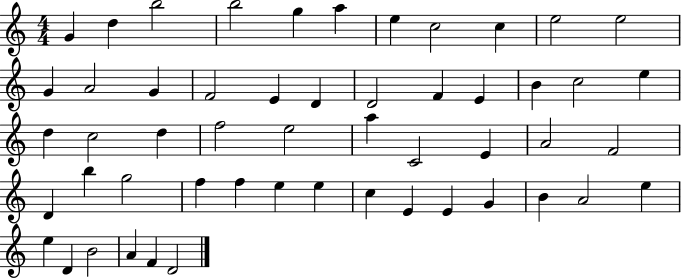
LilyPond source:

{
  \clef treble
  \numericTimeSignature
  \time 4/4
  \key c \major
  g'4 d''4 b''2 | b''2 g''4 a''4 | e''4 c''2 c''4 | e''2 e''2 | \break g'4 a'2 g'4 | f'2 e'4 d'4 | d'2 f'4 e'4 | b'4 c''2 e''4 | \break d''4 c''2 d''4 | f''2 e''2 | a''4 c'2 e'4 | a'2 f'2 | \break d'4 b''4 g''2 | f''4 f''4 e''4 e''4 | c''4 e'4 e'4 g'4 | b'4 a'2 e''4 | \break e''4 d'4 b'2 | a'4 f'4 d'2 | \bar "|."
}